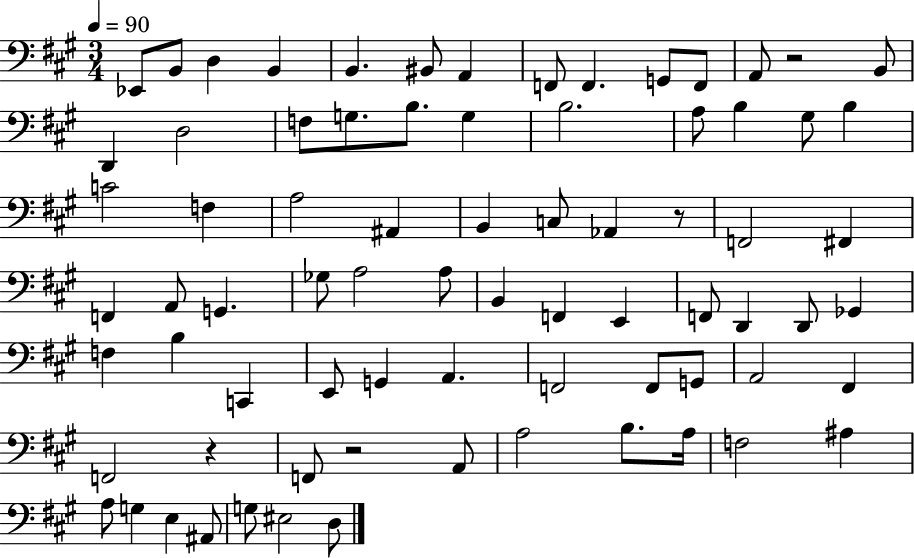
Eb2/e B2/e D3/q B2/q B2/q. B#2/e A2/q F2/e F2/q. G2/e F2/e A2/e R/h B2/e D2/q D3/h F3/e G3/e. B3/e. G3/q B3/h. A3/e B3/q G#3/e B3/q C4/h F3/q A3/h A#2/q B2/q C3/e Ab2/q R/e F2/h F#2/q F2/q A2/e G2/q. Gb3/e A3/h A3/e B2/q F2/q E2/q F2/e D2/q D2/e Gb2/q F3/q B3/q C2/q E2/e G2/q A2/q. F2/h F2/e G2/e A2/h F#2/q F2/h R/q F2/e R/h A2/e A3/h B3/e. A3/s F3/h A#3/q A3/e G3/q E3/q A#2/e G3/e E#3/h D3/e